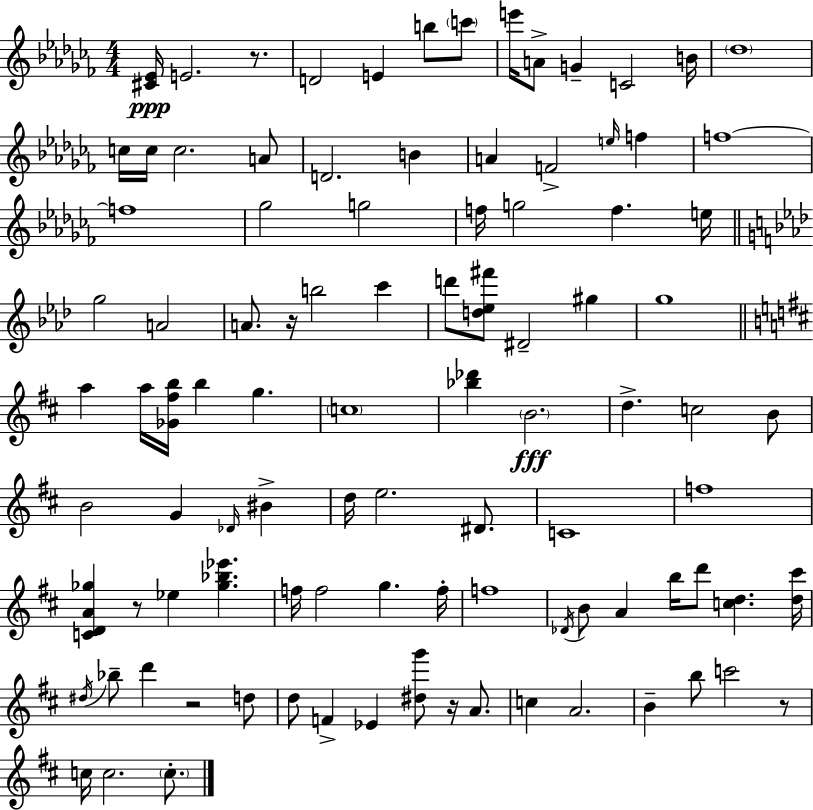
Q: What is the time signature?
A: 4/4